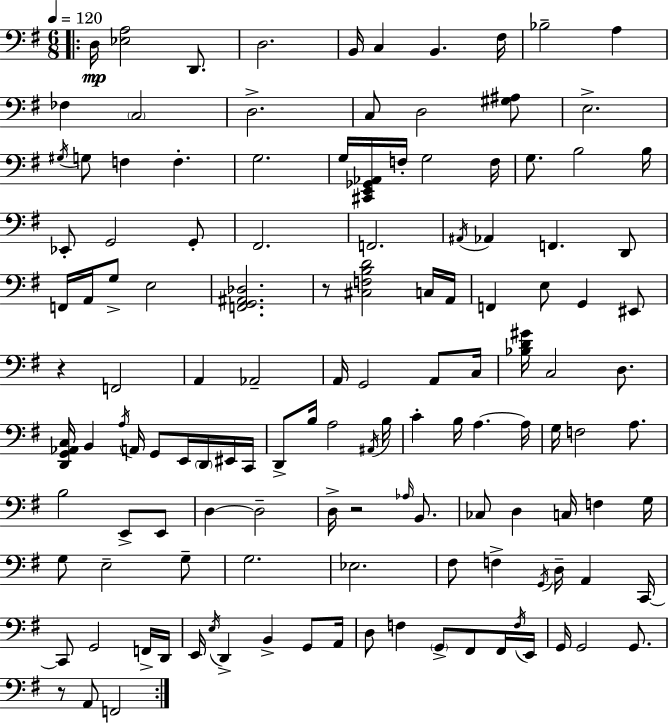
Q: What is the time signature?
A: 6/8